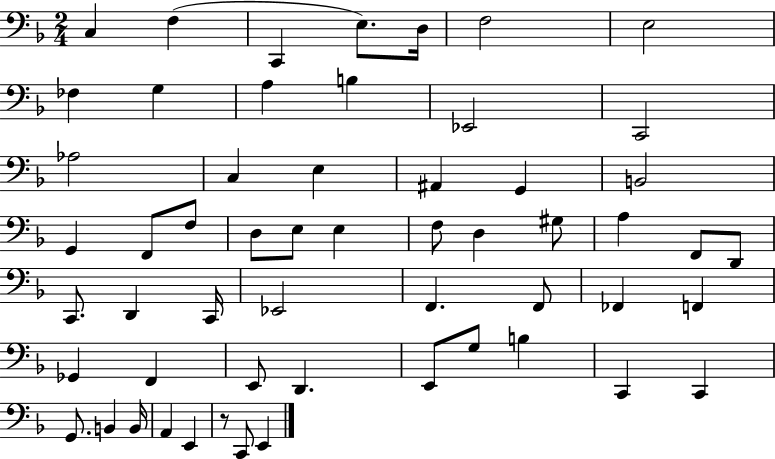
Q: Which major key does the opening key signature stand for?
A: F major